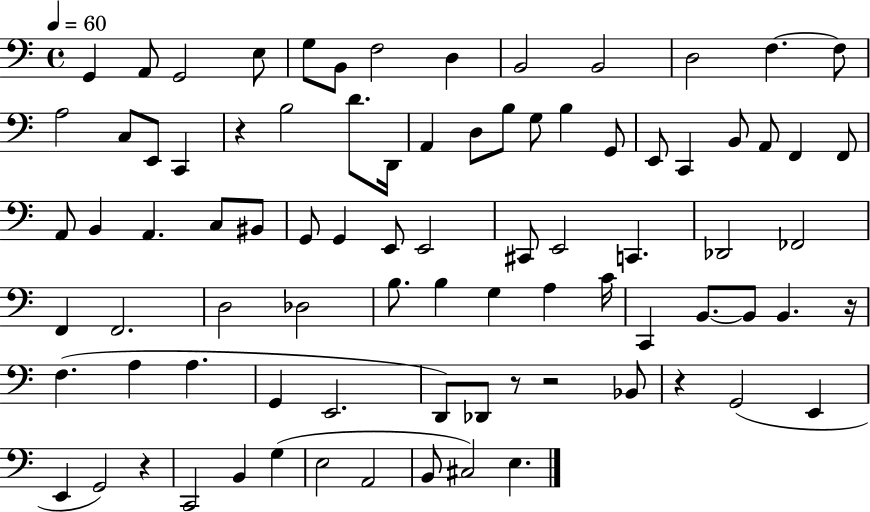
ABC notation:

X:1
T:
M:C
L:1/8
Q:1/4=60
K:C clef=bass
G,,2 A,, G,,4 E, | G, B,, F,4 D,2 | B,,4 B,,4 | D,4 F,3- F, |
A,4 C, E,, C,,2 | z2 B,4 D3/2 D,,/2 | A,,2 D, B, G, B,2 G,, | E,, C,,2 B,, A,, F,,2 F,, |
A,, B,,2 A,,3 C, ^B,, | G,, G,,2 E,, E,,4 | ^C,, E,,4 =C,,3 | _D,,4 _F,,4 |
F,,2 F,,6 | D,4 _D,4 | B,3/2 B,2 G,2 A,2 C/2 | C,,2 B,,3/2- B,, B,,3 z/2 |
(F,3 A,2 A,3 | G,,2 E,,6 | D,,) _D,, z z4 _B,, | z2 (G,,4 E,,2 |
E,,2 G,,4) z2 | C,,4 B,,2 (G,2 | E,4 A,,4 | B,, ^C,4) E,3 |]